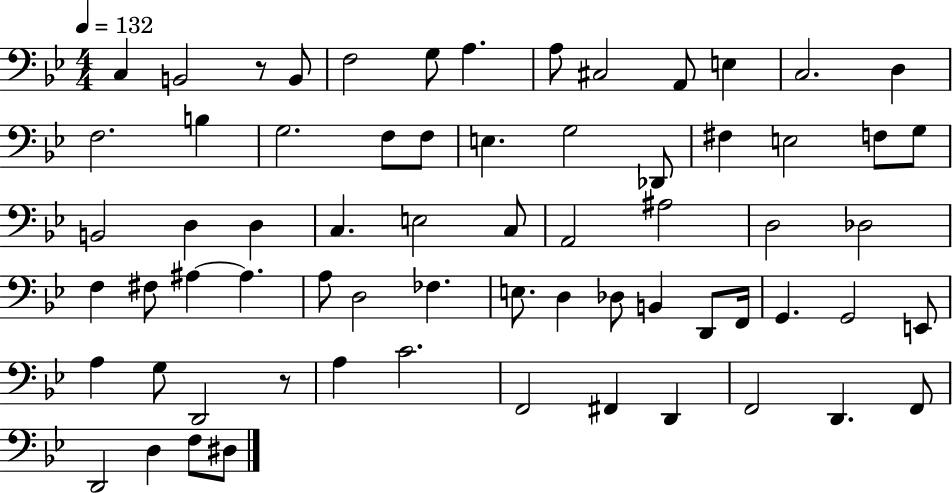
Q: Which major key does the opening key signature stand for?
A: Bb major